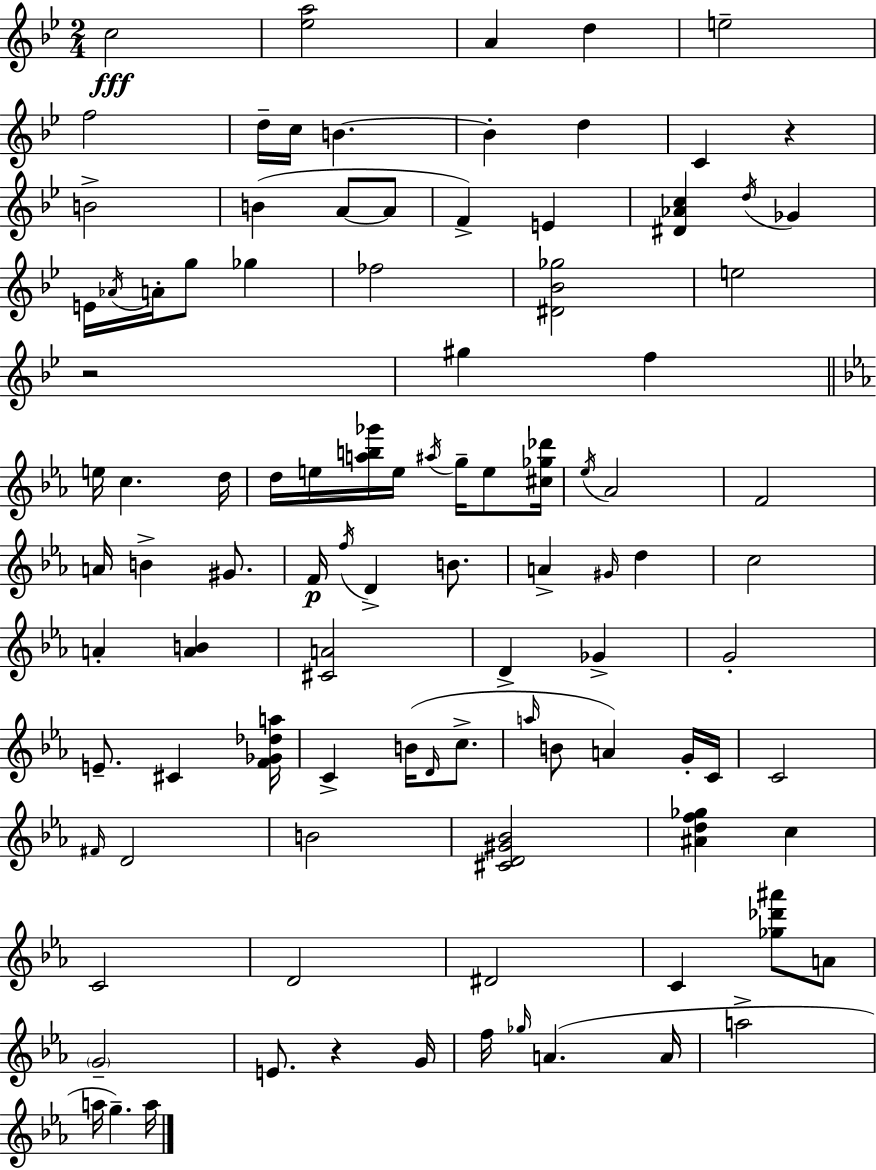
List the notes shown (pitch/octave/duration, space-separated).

C5/h [Eb5,A5]/h A4/q D5/q E5/h F5/h D5/s C5/s B4/q. B4/q D5/q C4/q R/q B4/h B4/q A4/e A4/e F4/q E4/q [D#4,Ab4,C5]/q {D5/s} Gb4/q E4/s {Ab4/s} A4/s G5/e Gb5/q Fb5/h [D#4,Bb4,Gb5]/h E5/h R/h G#5/q F5/q E5/s C5/q. D5/s D5/s E5/s [A5,B5,Gb6]/s E5/s {A#5/s} G5/s E5/e [C#5,Gb5,Db6]/s {Eb5/s} Ab4/h F4/h A4/s B4/q G#4/e. F4/s {F5/s} D4/q B4/e. A4/q {G#4/s} D5/q C5/h A4/q [A4,B4]/q [C#4,A4]/h D4/q Gb4/q G4/h E4/e. C#4/q [F4,Gb4,Db5,A5]/s C4/q B4/s {D4/s} C5/e. {A5/s} B4/e A4/q G4/s C4/s C4/h {F#4/s} D4/h B4/h [C#4,D4,G#4,Bb4]/h [A#4,D5,F5,Gb5]/q C5/q C4/h D4/h D#4/h C4/q [Gb5,Db6,A#6]/e A4/e G4/h E4/e. R/q G4/s F5/s {Gb5/s} A4/q. A4/s A5/h A5/s G5/q. A5/s